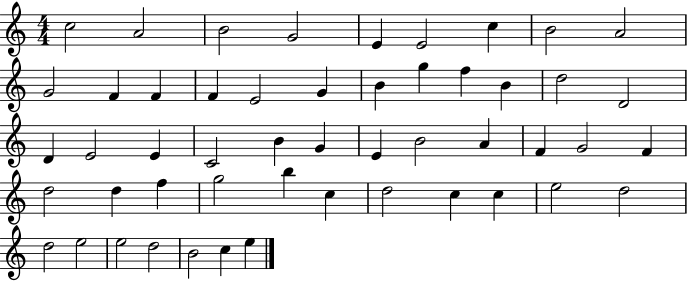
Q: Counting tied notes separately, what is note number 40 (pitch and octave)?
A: D5